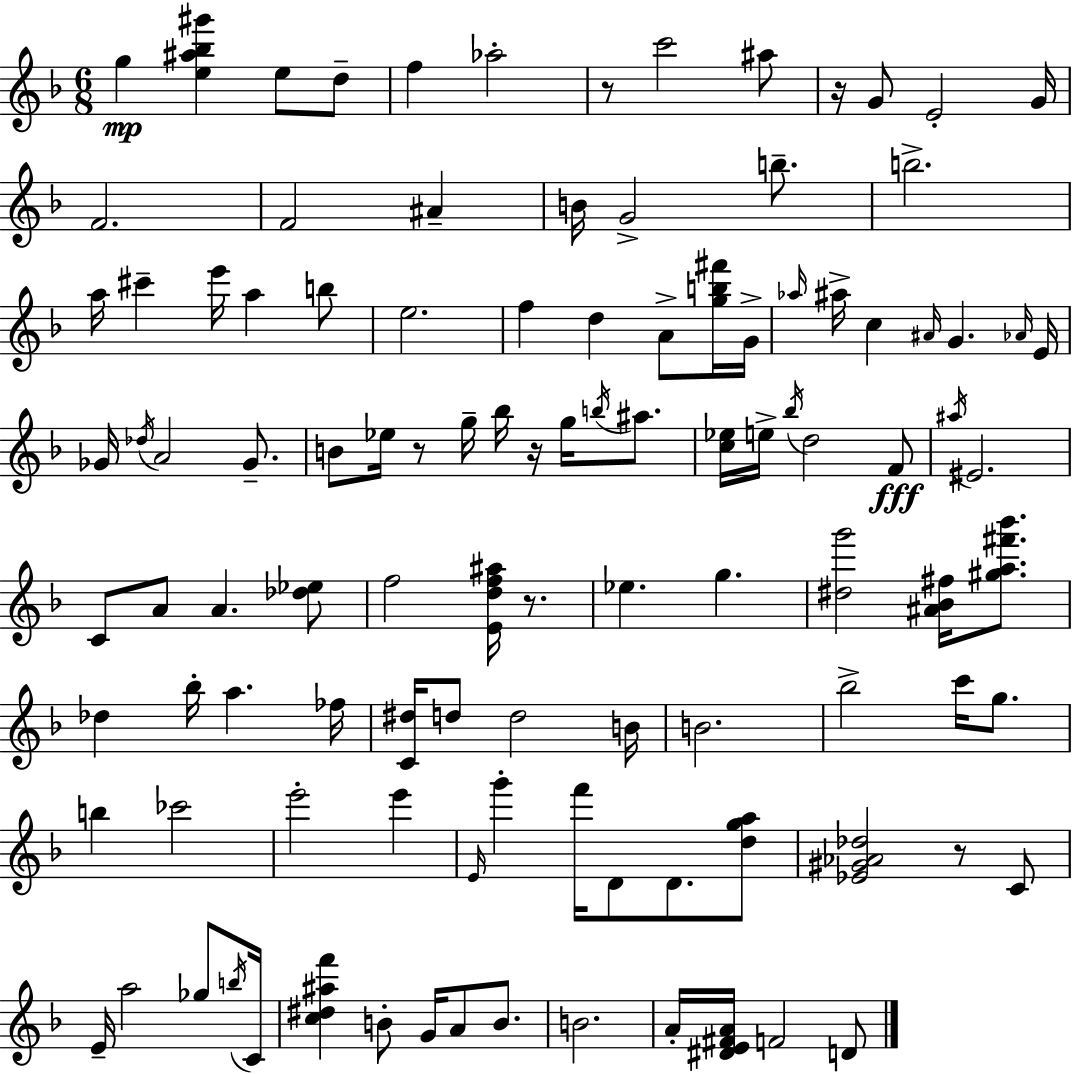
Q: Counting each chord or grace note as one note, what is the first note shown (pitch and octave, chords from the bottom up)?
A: G5